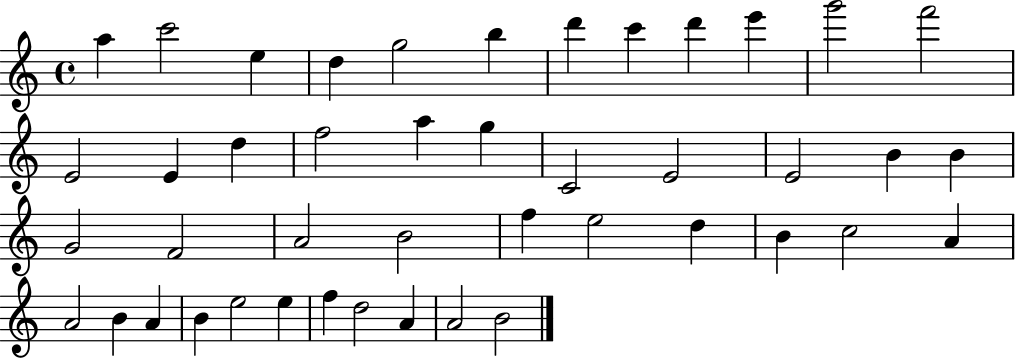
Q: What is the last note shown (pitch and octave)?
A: B4